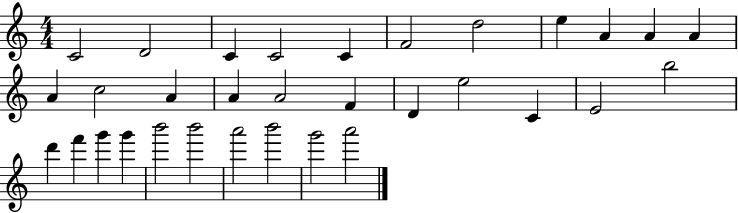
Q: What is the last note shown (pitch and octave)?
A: A6